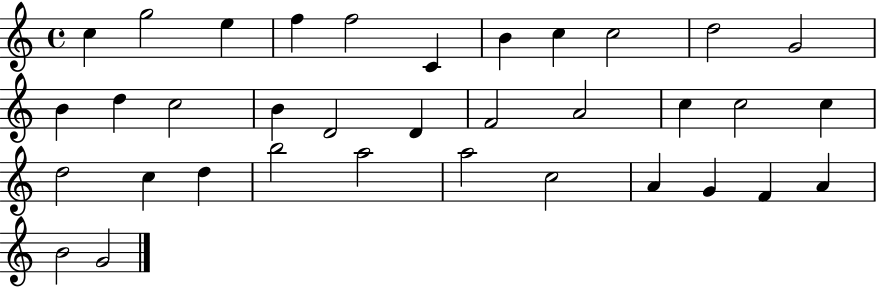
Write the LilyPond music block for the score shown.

{
  \clef treble
  \time 4/4
  \defaultTimeSignature
  \key c \major
  c''4 g''2 e''4 | f''4 f''2 c'4 | b'4 c''4 c''2 | d''2 g'2 | \break b'4 d''4 c''2 | b'4 d'2 d'4 | f'2 a'2 | c''4 c''2 c''4 | \break d''2 c''4 d''4 | b''2 a''2 | a''2 c''2 | a'4 g'4 f'4 a'4 | \break b'2 g'2 | \bar "|."
}